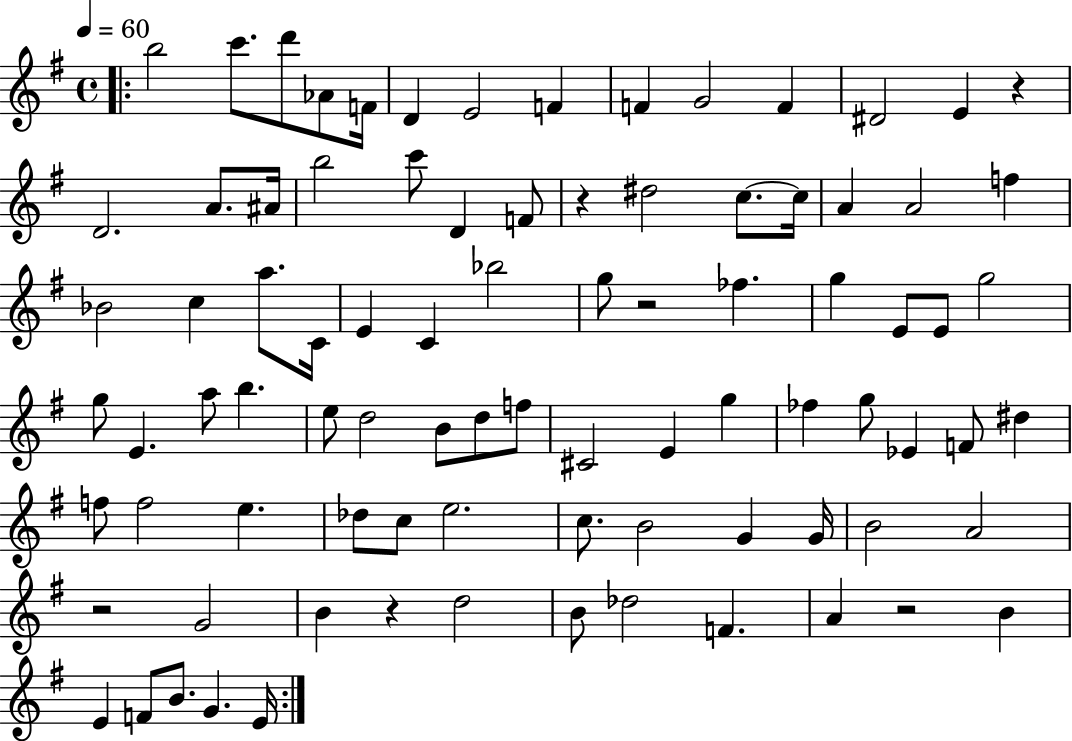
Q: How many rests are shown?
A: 6